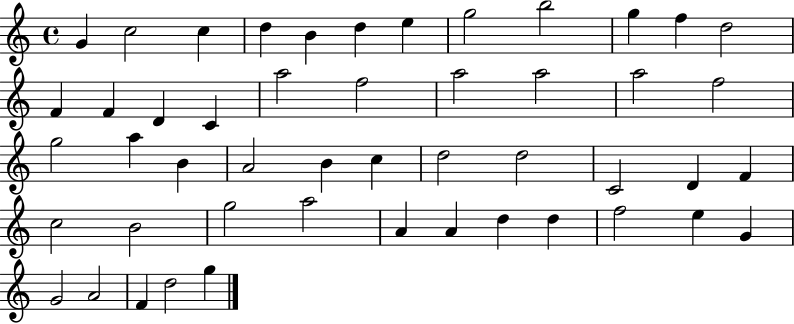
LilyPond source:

{
  \clef treble
  \time 4/4
  \defaultTimeSignature
  \key c \major
  g'4 c''2 c''4 | d''4 b'4 d''4 e''4 | g''2 b''2 | g''4 f''4 d''2 | \break f'4 f'4 d'4 c'4 | a''2 f''2 | a''2 a''2 | a''2 f''2 | \break g''2 a''4 b'4 | a'2 b'4 c''4 | d''2 d''2 | c'2 d'4 f'4 | \break c''2 b'2 | g''2 a''2 | a'4 a'4 d''4 d''4 | f''2 e''4 g'4 | \break g'2 a'2 | f'4 d''2 g''4 | \bar "|."
}